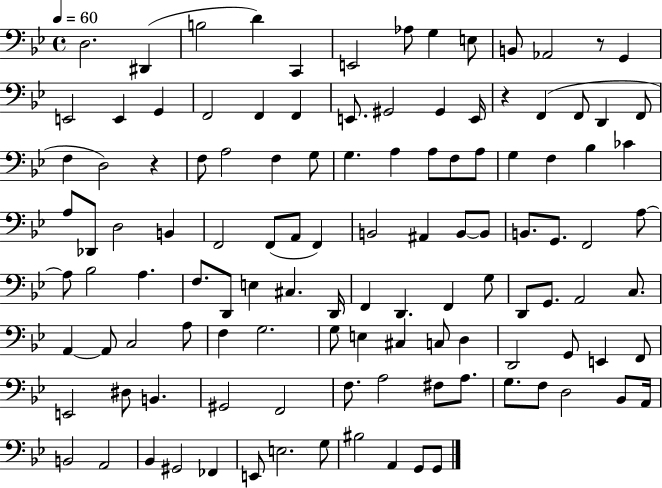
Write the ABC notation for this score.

X:1
T:
M:C
L:1/8
Q:1/4=60
K:Bb clef=bass
D,6 (^D,,2 | =B,4 D2) C,,2 | =E,,4 _A, G,2 =E, | =B,, _A,,4 z G,,2 |
=E,,4 =E,,2 G,,2 | F,,4 F,,2 F,,2 | =E,,3/2 ^G,,4 ^G,,2 =E,,/2 | z2 (F,,2 F,, D,,2 F,, |
F,2 D,4) z2 | F, A,4 F,2 G, | G,3 A,2 A, F, A, | G,2 F,2 B,2 _C2 |
A, _D,, =D,4 =B,,2 | F,,4 (F,, A,, F,,2) | =B,,4 ^A,,2 =B,,- =B,, | =B,,3/2 G,,3/2 F,,4 A,- |
A, B,4 A,3 | F,3/2 D,, =E,2 ^C,3 D,,/2 | F,,2 D,,3 F,,2 G, | D,, G,,3/2 A,,4 C,3/2 |
A,,2- A,, C,4 A, | F,2 G,6 | G, =E,2 ^C,2 =C, D,2 | D,,4 G,, =E,,2 F,, |
=E,,4 ^D, =B,,3 | ^G,,4 F,,4 | F,3/2 A,4 ^F, A,3/2 | G,3/2 F, D,4 B,, A,,/2 |
=B,,4 A,,4 | B,,2 ^G,,4 _F,,2 | =E,, =E,6 G, | ^B,4 A,,2 G,, G,, |]